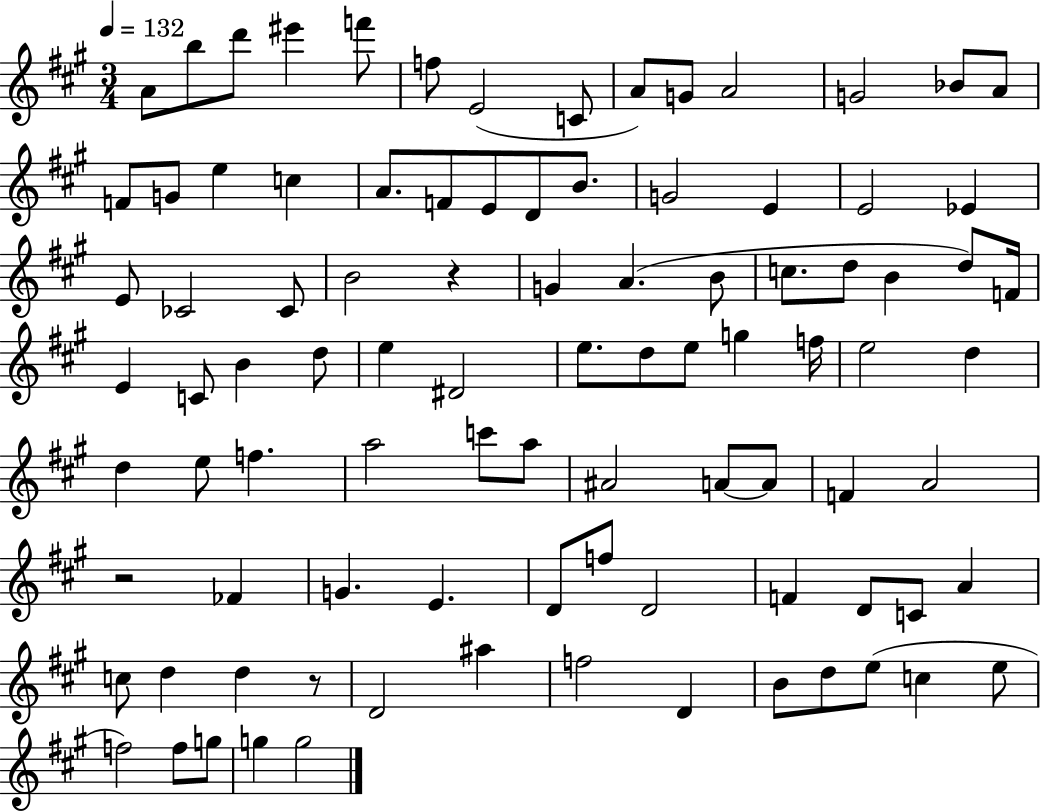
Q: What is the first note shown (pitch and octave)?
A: A4